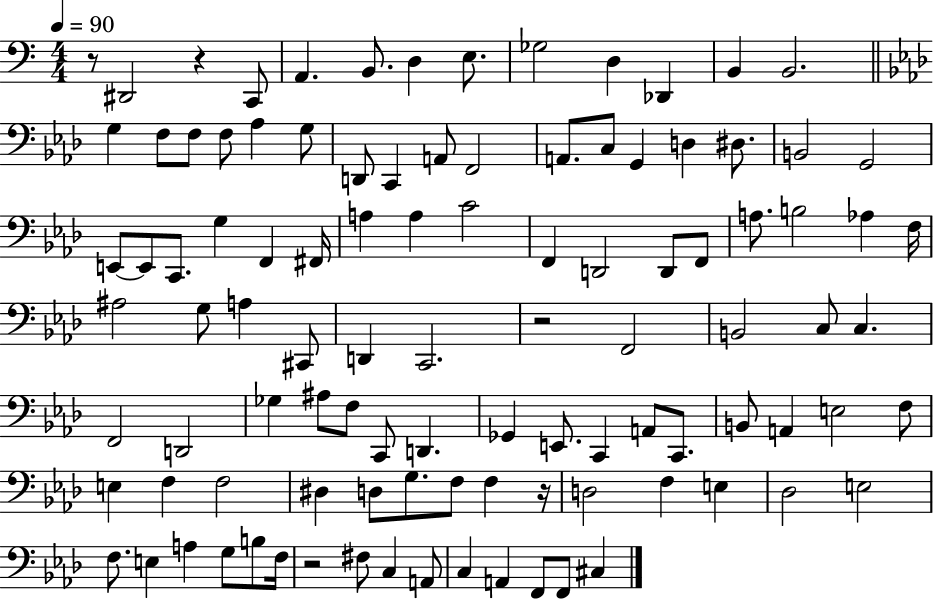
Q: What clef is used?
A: bass